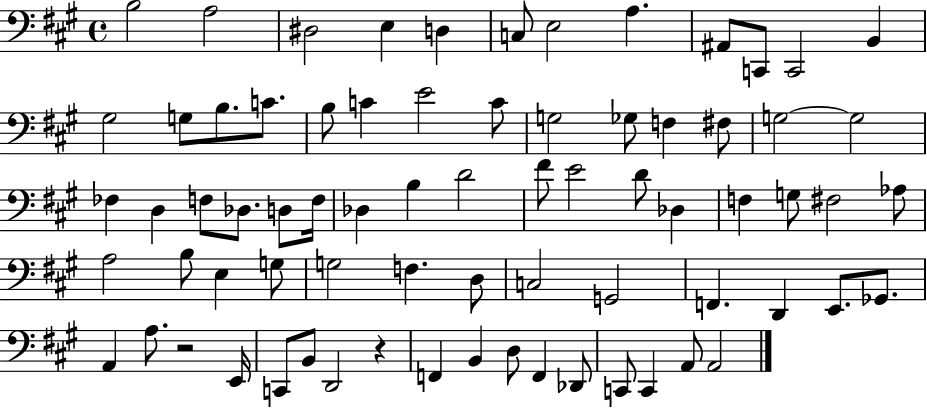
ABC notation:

X:1
T:
M:C
L:1/8
K:A clef=bass
B,4 A,4 | ^D,4 E,2 =D,2 | =C, E,4 A,3 | ^A,, =C,, =C,,4 B,,2 |
G,4 =G, B,3/2 =C3/2 | B, =C2 E4 =C | =G,4 _G, =F,2 ^F, | =G,4- =G,4 |
_F,2 D,2 =F, _D,3/2 =D, =F,/2 | _D,2 B,2 =D4 | F E4 D _D,2 | =F,2 =G, ^F,4 _A, |
A,4 B, E,2 =G, | =G,4 =F,3 D, | =C,4 =G,,4 | =F,,3 D,,2 E,,3/2 _G,,3/2 |
A,,2 A,3/2 z4 E,,/2 | =C,, B,, D,,4 z2 | =F,,2 B,,2 D, =F,,2 _D,, | =C,, =C,,2 A,, A,,4 |]